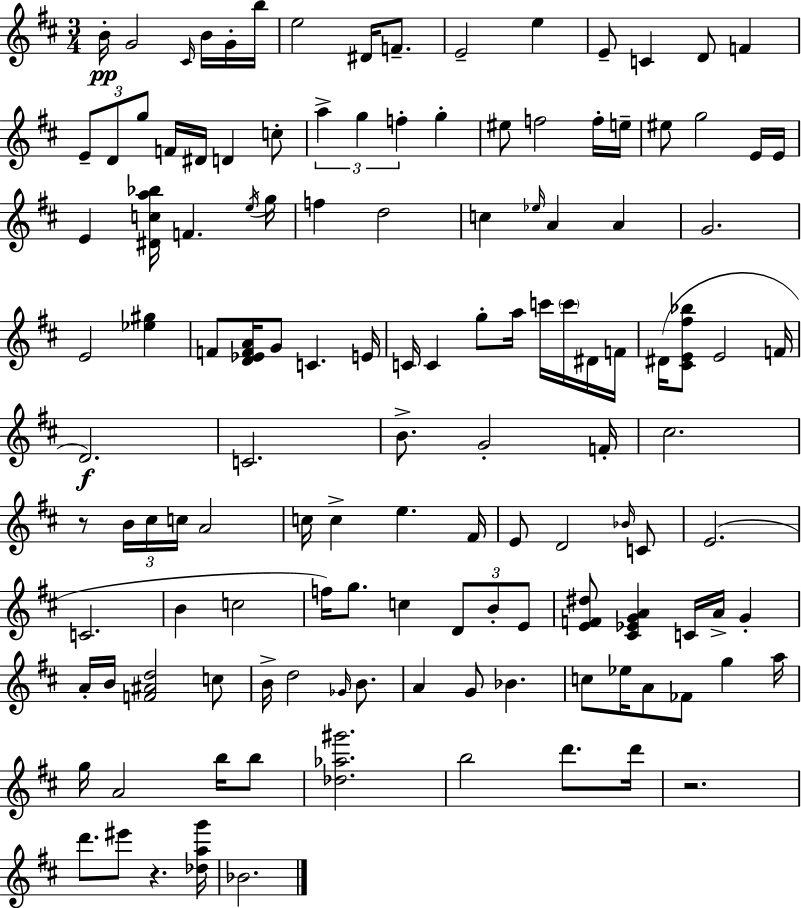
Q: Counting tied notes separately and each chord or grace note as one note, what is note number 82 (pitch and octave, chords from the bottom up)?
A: Bb4